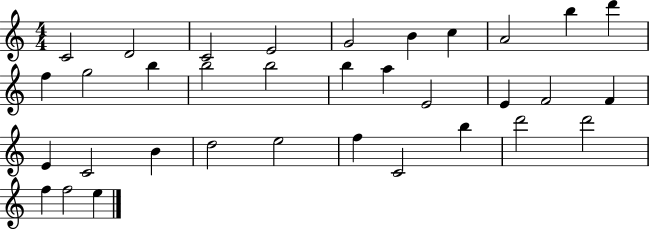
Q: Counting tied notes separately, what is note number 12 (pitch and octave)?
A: G5